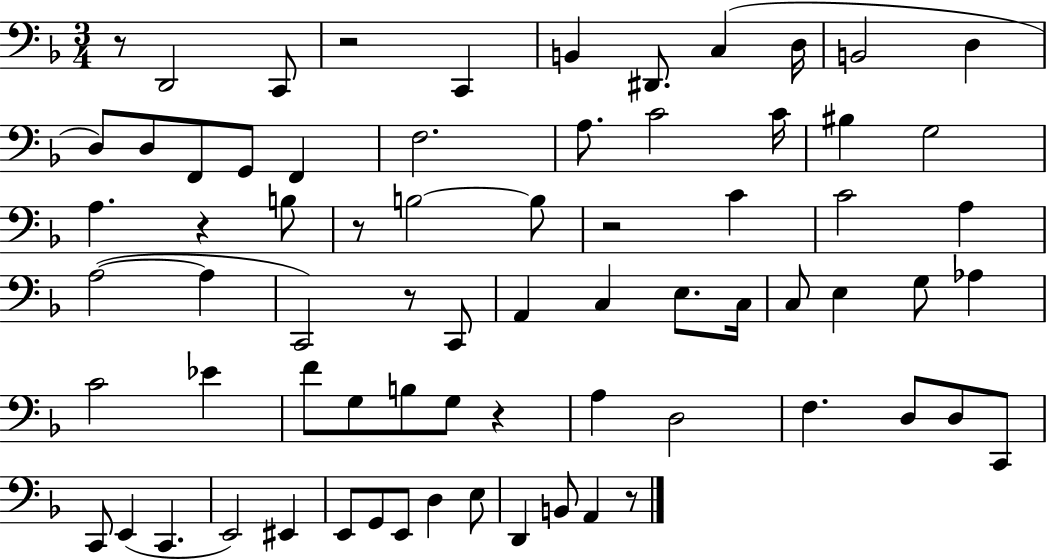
{
  \clef bass
  \numericTimeSignature
  \time 3/4
  \key f \major
  r8 d,2 c,8 | r2 c,4 | b,4 dis,8. c4( d16 | b,2 d4 | \break d8) d8 f,8 g,8 f,4 | f2. | a8. c'2 c'16 | bis4 g2 | \break a4. r4 b8 | r8 b2~ b8 | r2 c'4 | c'2 a4 | \break a2~( a4 | c,2) r8 c,8 | a,4 c4 e8. c16 | c8 e4 g8 aes4 | \break c'2 ees'4 | f'8 g8 b8 g8 r4 | a4 d2 | f4. d8 d8 c,8 | \break c,8 e,4( c,4. | e,2) eis,4 | e,8 g,8 e,8 d4 e8 | d,4 b,8 a,4 r8 | \break \bar "|."
}